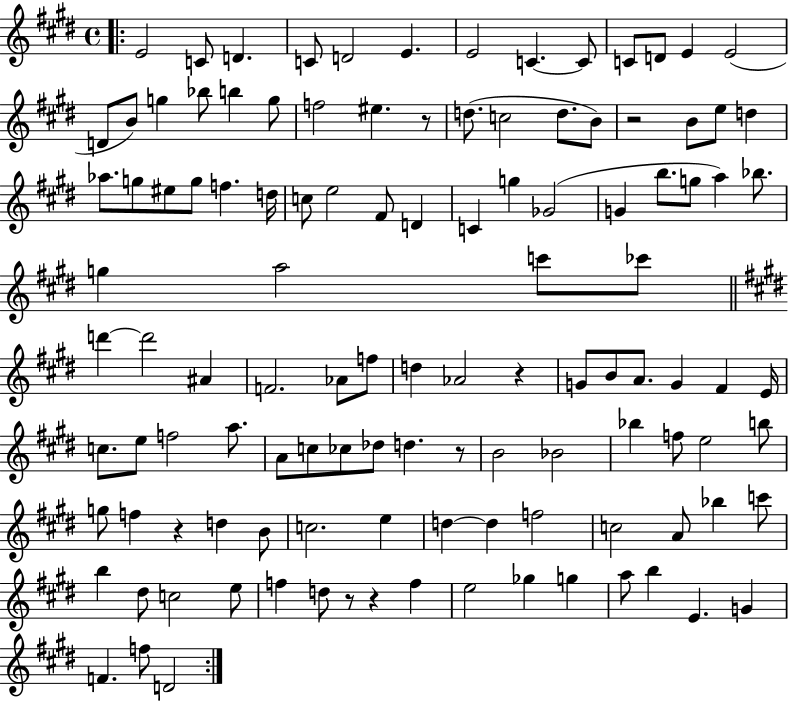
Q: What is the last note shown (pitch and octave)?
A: D4